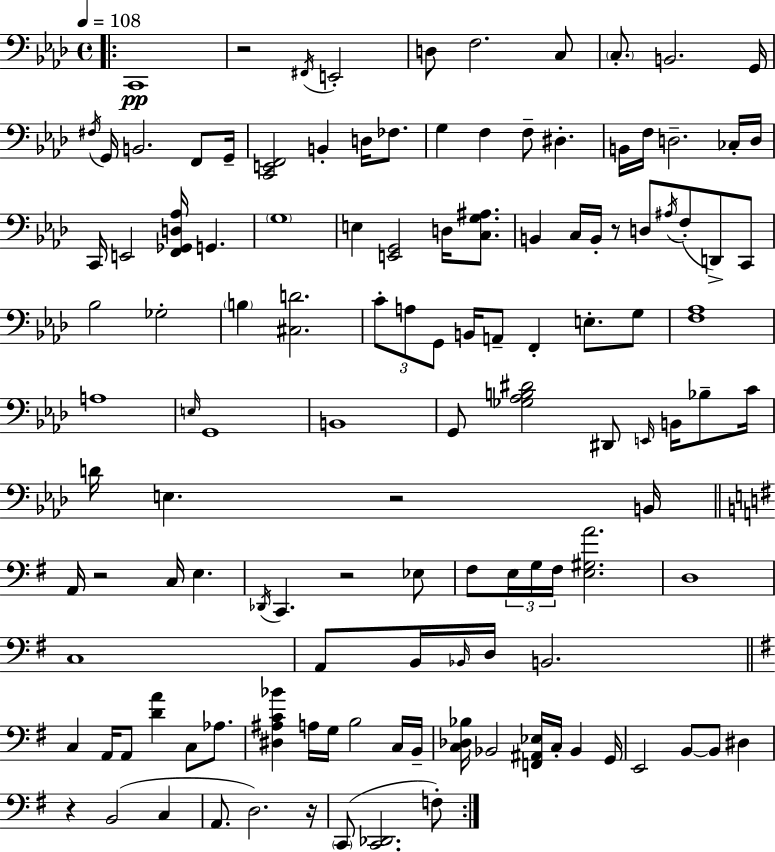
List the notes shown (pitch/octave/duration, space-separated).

C2/w R/h {F#2/s} E2/h D3/e F3/h. C3/e C3/e. B2/h. G2/s {F#3/s} G2/s B2/h. F2/e G2/s [C2,E2,F2]/h B2/q D3/s Fb3/e. G3/q F3/q F3/e D#3/q. B2/s F3/s D3/h. Cb3/s D3/s C2/s E2/h [F2,Gb2,D3,Ab3]/s G2/q. G3/w E3/q [E2,G2]/h D3/s [C3,G3,A#3]/e. B2/q C3/s B2/s R/e D3/e {A#3/s} F3/e D2/e C2/e Bb3/h Gb3/h B3/q [C#3,D4]/h. 3(C4/e A3/e G2/e) B2/s A2/e F2/q E3/e. G3/e [F3,Ab3]/w A3/w {E3/s} G2/w B2/w G2/e [Gb3,Ab3,B3,D#4]/h D#2/e {E2/s} B2/s Bb3/e C4/s D4/s E3/q. R/h B2/s A2/s R/h C3/s E3/q. {Db2/s} C2/q. R/h Eb3/e F#3/e 3(E3/s G3/s F#3/s) [E3,G#3,A4]/h. D3/w C3/w A2/e B2/s {Bb2/s} D3/s B2/h. C3/q A2/s A2/e [D4,A4]/q C3/e Ab3/e. [D#3,A#3,C4,Bb4]/q A3/s G3/s B3/h C3/s B2/s [C3,Db3,Bb3]/s Bb2/h [F2,A#2,Eb3]/s C3/s Bb2/q G2/s E2/h B2/e B2/e D#3/q R/q B2/h C3/q A2/e. D3/h. R/s C2/e [C2,Db2]/h. F3/e